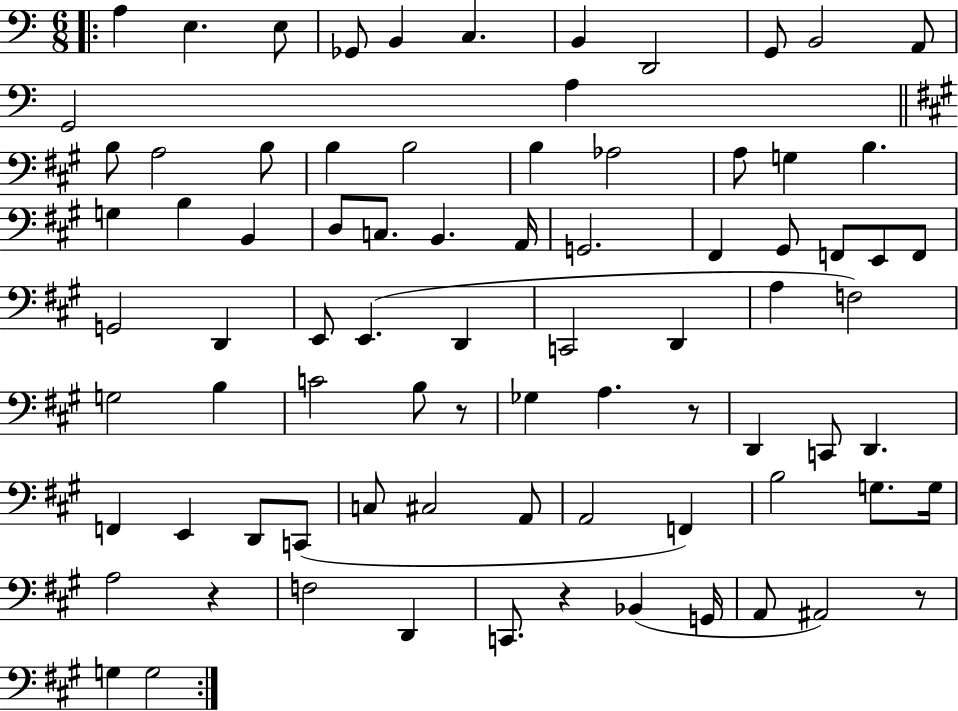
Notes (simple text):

A3/q E3/q. E3/e Gb2/e B2/q C3/q. B2/q D2/h G2/e B2/h A2/e G2/h A3/q B3/e A3/h B3/e B3/q B3/h B3/q Ab3/h A3/e G3/q B3/q. G3/q B3/q B2/q D3/e C3/e. B2/q. A2/s G2/h. F#2/q G#2/e F2/e E2/e F2/e G2/h D2/q E2/e E2/q. D2/q C2/h D2/q A3/q F3/h G3/h B3/q C4/h B3/e R/e Gb3/q A3/q. R/e D2/q C2/e D2/q. F2/q E2/q D2/e C2/e C3/e C#3/h A2/e A2/h F2/q B3/h G3/e. G3/s A3/h R/q F3/h D2/q C2/e. R/q Bb2/q G2/s A2/e A#2/h R/e G3/q G3/h